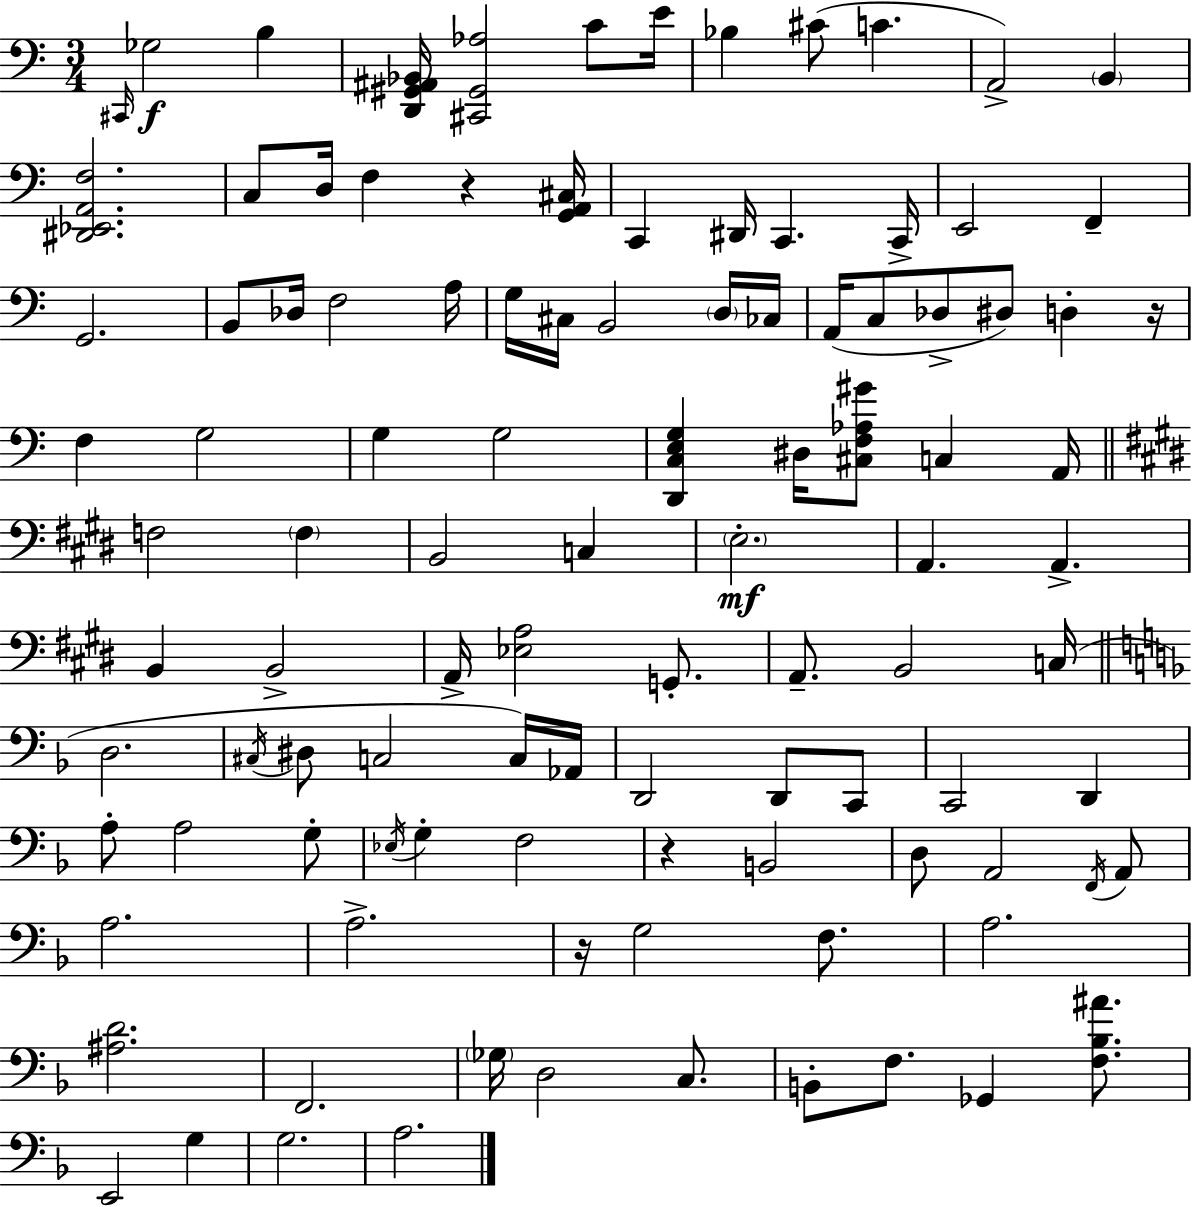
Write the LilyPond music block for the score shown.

{
  \clef bass
  \numericTimeSignature
  \time 3/4
  \key a \minor
  \grace { cis,16 }\f ges2 b4 | <d, gis, ais, bes,>16 <cis, gis, aes>2 c'8 e'16 | bes4 cis'8( c'4. | a,2->) \parenthesize b,4 | \break <dis, ees, a, f>2. | c8 d16 f4 r4 <g, a, cis>16 | c,4 dis,16 c,4. c,16-> | e,2 f,4-- | \break g,2. | b,8 des16 f2 a16 | g16 cis16 b,2 \parenthesize d16 ces16 | a,16( c8 des8-> dis8) d4-. r16 | \break f4 g2 | g4 g2 | <d, c e g>4 dis16 <cis f aes gis'>8 c4 a,16 | \bar "||" \break \key e \major f2 \parenthesize f4 | b,2 c4 | \parenthesize e2.-.\mf | a,4. a,4.-> | \break b,4 b,2-> | a,16-> <ees a>2 g,8.-. | a,8.-- b,2 c16( | \bar "||" \break \key f \major d2. | \acciaccatura { cis16 } dis8 c2 c16) aes,16 | d,2 d,8 c,8 | c,2 d,4 | \break a8-. a2 g8-. | \acciaccatura { ees16 } g4-. f2 | r4 b,2 | d8 a,2 \acciaccatura { f,16 } a,8 | \break a2. | a2.-> | r16 g2 f8. | a2. | \break <ais d'>2. | f,2. | \parenthesize ges16 d2 c8. | b,8-. f8. ges,4 <f bes ais'>8. | \break e,2 g4 | g2. | a2. | \bar "|."
}